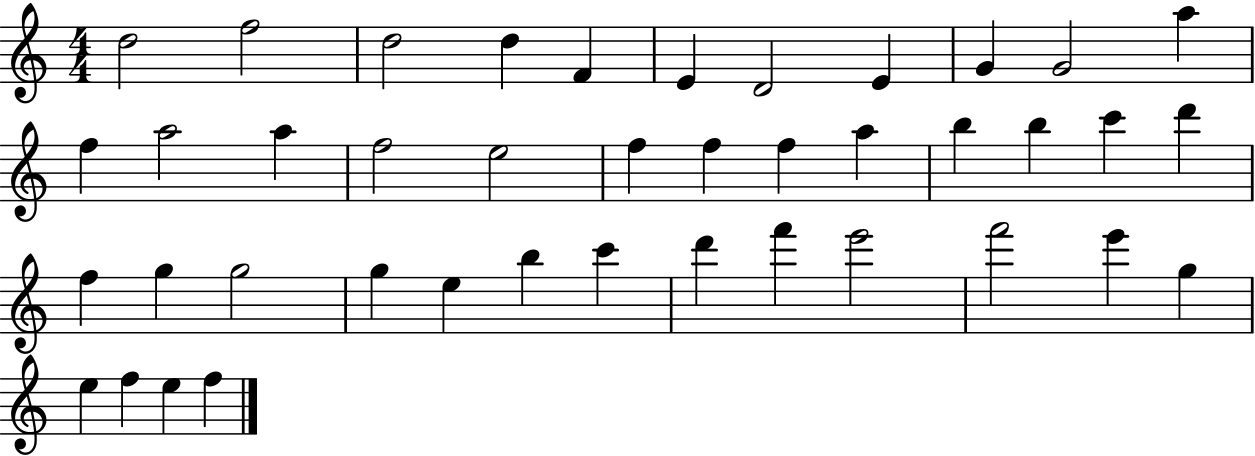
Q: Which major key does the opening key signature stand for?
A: C major